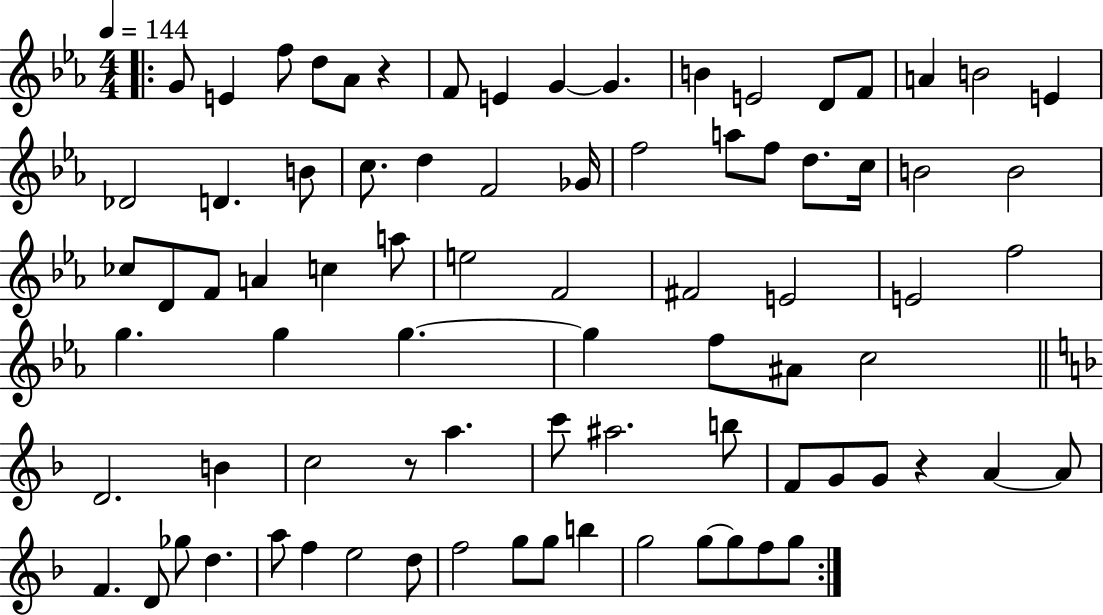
G4/e E4/q F5/e D5/e Ab4/e R/q F4/e E4/q G4/q G4/q. B4/q E4/h D4/e F4/e A4/q B4/h E4/q Db4/h D4/q. B4/e C5/e. D5/q F4/h Gb4/s F5/h A5/e F5/e D5/e. C5/s B4/h B4/h Cb5/e D4/e F4/e A4/q C5/q A5/e E5/h F4/h F#4/h E4/h E4/h F5/h G5/q. G5/q G5/q. G5/q F5/e A#4/e C5/h D4/h. B4/q C5/h R/e A5/q. C6/e A#5/h. B5/e F4/e G4/e G4/e R/q A4/q A4/e F4/q. D4/e Gb5/e D5/q. A5/e F5/q E5/h D5/e F5/h G5/e G5/e B5/q G5/h G5/e G5/e F5/e G5/e